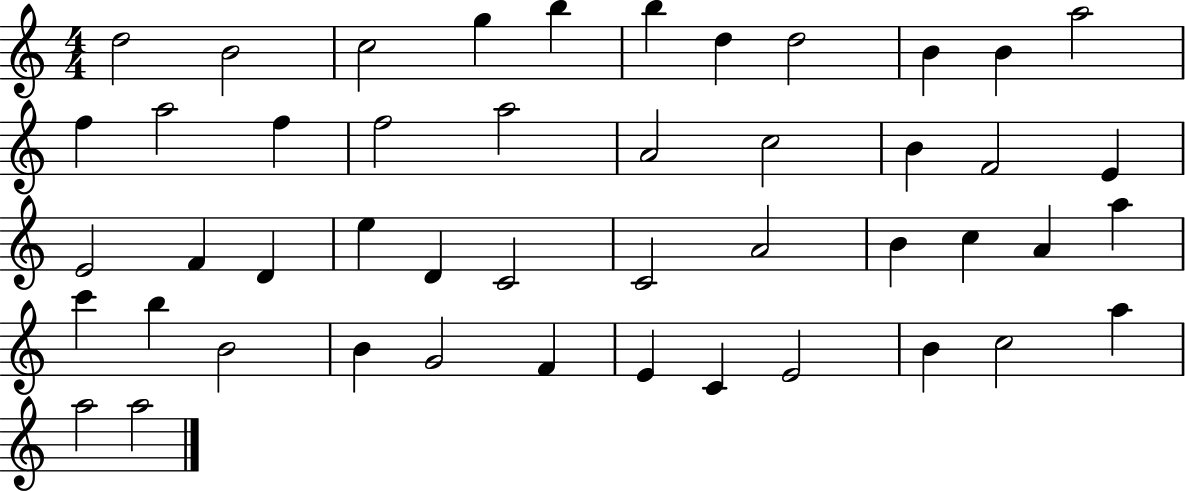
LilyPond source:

{
  \clef treble
  \numericTimeSignature
  \time 4/4
  \key c \major
  d''2 b'2 | c''2 g''4 b''4 | b''4 d''4 d''2 | b'4 b'4 a''2 | \break f''4 a''2 f''4 | f''2 a''2 | a'2 c''2 | b'4 f'2 e'4 | \break e'2 f'4 d'4 | e''4 d'4 c'2 | c'2 a'2 | b'4 c''4 a'4 a''4 | \break c'''4 b''4 b'2 | b'4 g'2 f'4 | e'4 c'4 e'2 | b'4 c''2 a''4 | \break a''2 a''2 | \bar "|."
}